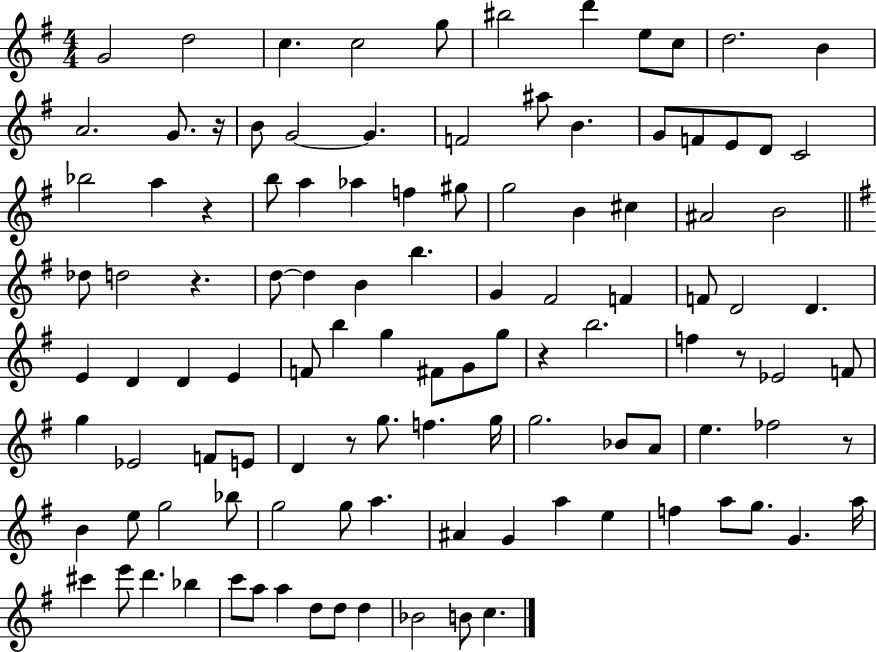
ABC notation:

X:1
T:
M:4/4
L:1/8
K:G
G4 d4 | c3 c4 g | ^b4 d'2 e c | d6 B2 |
A6 G3/2 z/2 | B G4- G3 | =F4 ^a B3 | G =F E D C4 |
_b4 a2 z2 | b a2 _a2 =f2 ^g | g4 B2 ^c2 | ^A4 B4 ||
K:Em
_d =d4 z3 | d- d2 B2 b3 | G2 F4 =F2 | =F D4 D3 |
E2 D2 D2 E2 | =F b2 g2 ^F G g | z2 b6 | =f2 z _E4 =F |
g2 _E4 =F =E | D2 z g3/2 =f3 g/2 | g6 _B A | e3 _f4 z |
B2 e g4 _b | g4 g a3 | ^A2 G2 =a2 e2 | =f2 a g3/2 G3 a/2 |
^c'2 e' d'3 _b2 | c' a a2 d d d2 | _B4 =B c3 |]